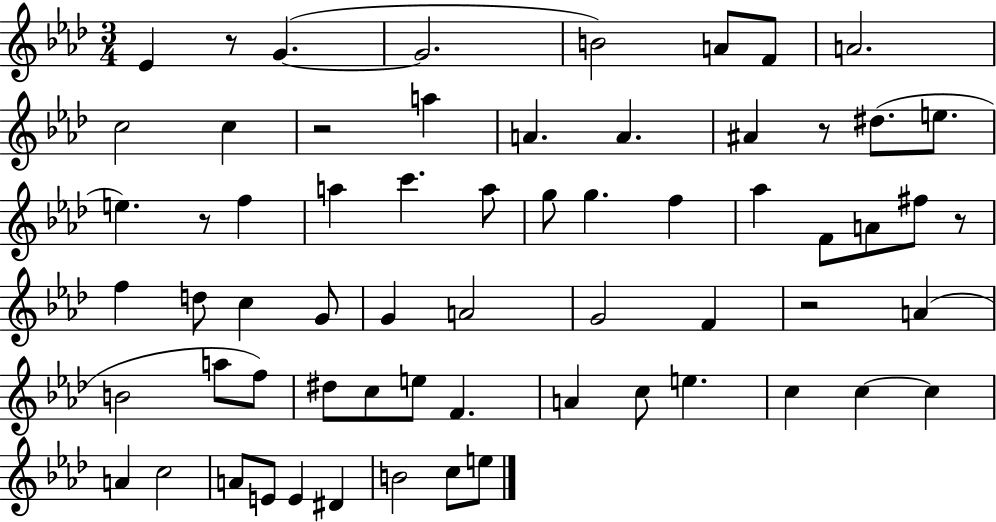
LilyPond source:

{
  \clef treble
  \numericTimeSignature
  \time 3/4
  \key aes \major
  ees'4 r8 g'4.~( | g'2. | b'2) a'8 f'8 | a'2. | \break c''2 c''4 | r2 a''4 | a'4. a'4. | ais'4 r8 dis''8.( e''8. | \break e''4.) r8 f''4 | a''4 c'''4. a''8 | g''8 g''4. f''4 | aes''4 f'8 a'8 fis''8 r8 | \break f''4 d''8 c''4 g'8 | g'4 a'2 | g'2 f'4 | r2 a'4( | \break b'2 a''8 f''8) | dis''8 c''8 e''8 f'4. | a'4 c''8 e''4. | c''4 c''4~ c''4 | \break a'4 c''2 | a'8 e'8 e'4 dis'4 | b'2 c''8 e''8 | \bar "|."
}